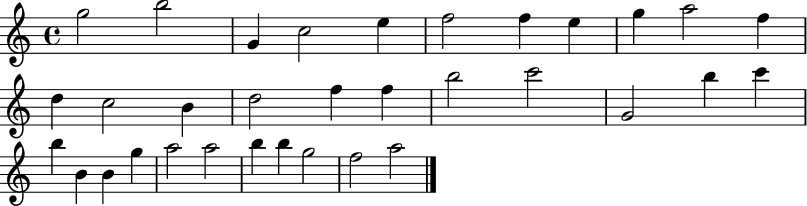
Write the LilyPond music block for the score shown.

{
  \clef treble
  \time 4/4
  \defaultTimeSignature
  \key c \major
  g''2 b''2 | g'4 c''2 e''4 | f''2 f''4 e''4 | g''4 a''2 f''4 | \break d''4 c''2 b'4 | d''2 f''4 f''4 | b''2 c'''2 | g'2 b''4 c'''4 | \break b''4 b'4 b'4 g''4 | a''2 a''2 | b''4 b''4 g''2 | f''2 a''2 | \break \bar "|."
}